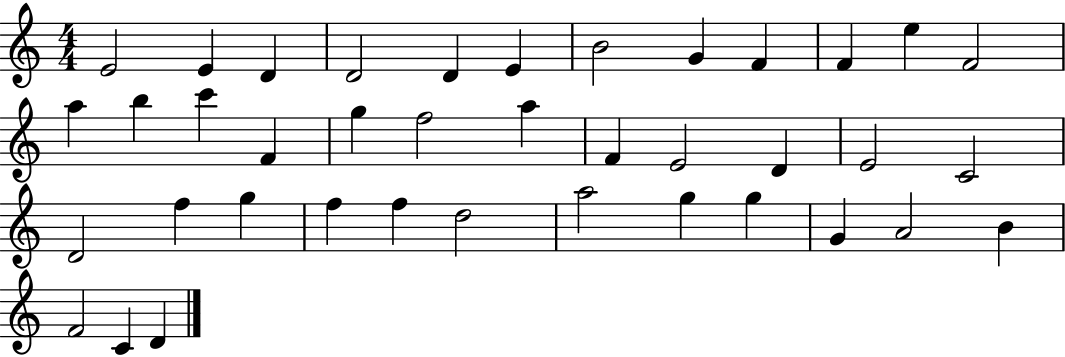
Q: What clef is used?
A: treble